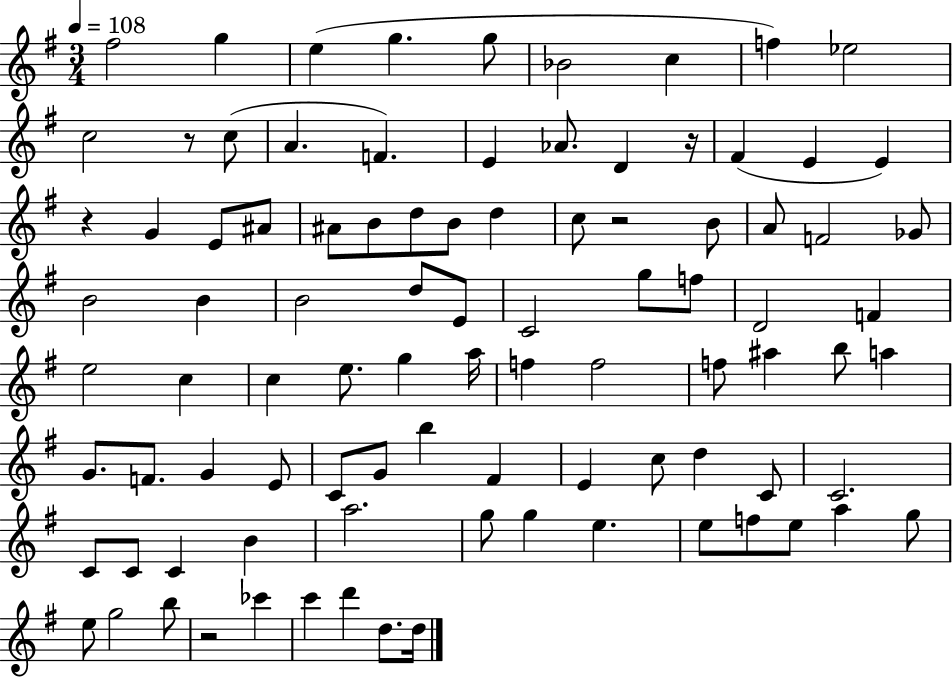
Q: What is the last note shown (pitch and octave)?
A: D5